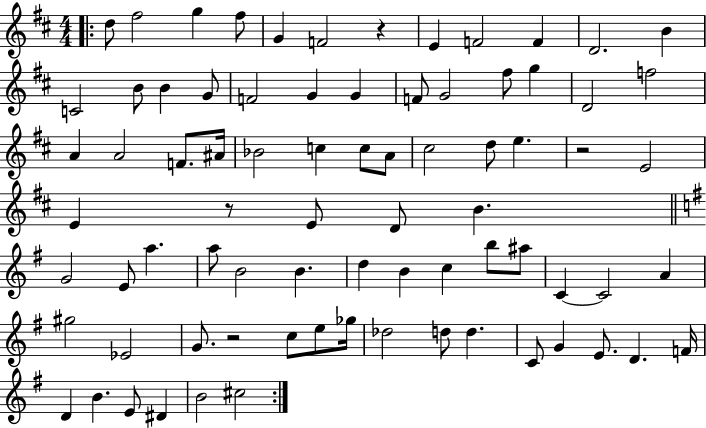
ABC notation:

X:1
T:
M:4/4
L:1/8
K:D
|: d f4 g2 f | G2 =F4 z2 | E2 =F4 =F2 | D6 B2 |
=C4 B B2 G | =F4 G2 G2 | =F G4 ^f g2 | D4 =f4 |
A2 A4 =F3/2 ^A/2 | _B4 =c2 =c A | c4 d e3 | z4 E4 |
E2 z E D B3 ||
K:G
G4 E a3 | a B4 B3 | d2 B2 c2 b ^a | C2- C4 A2 |
^g4 _E4 | G3/2 z4 c e _g/2 | _d4 =d =d3 | C G2 E3/2 D3 =F/2 |
D2 B3 E ^D2 | B4 ^c4 :|